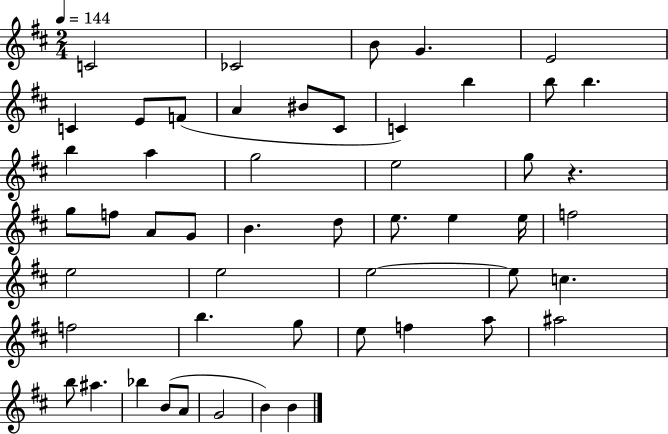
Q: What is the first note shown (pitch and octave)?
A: C4